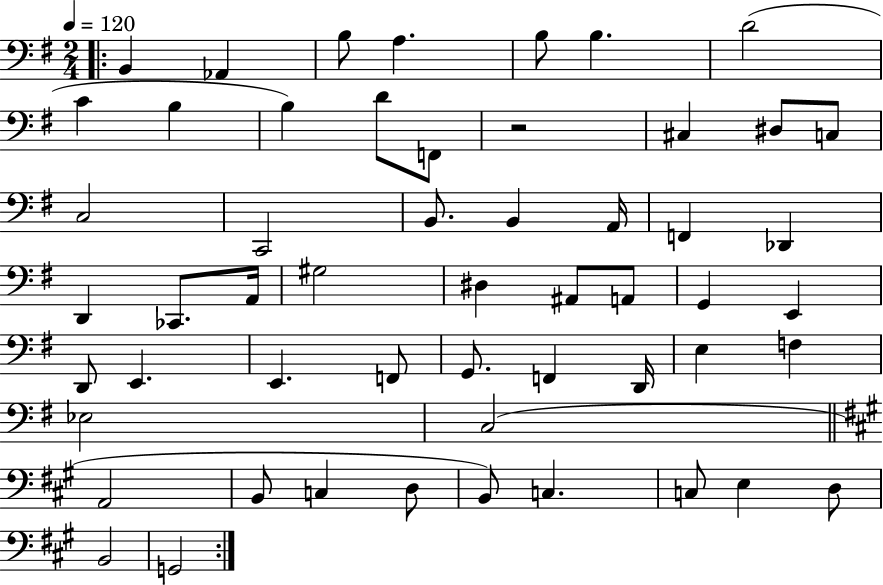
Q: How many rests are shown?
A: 1